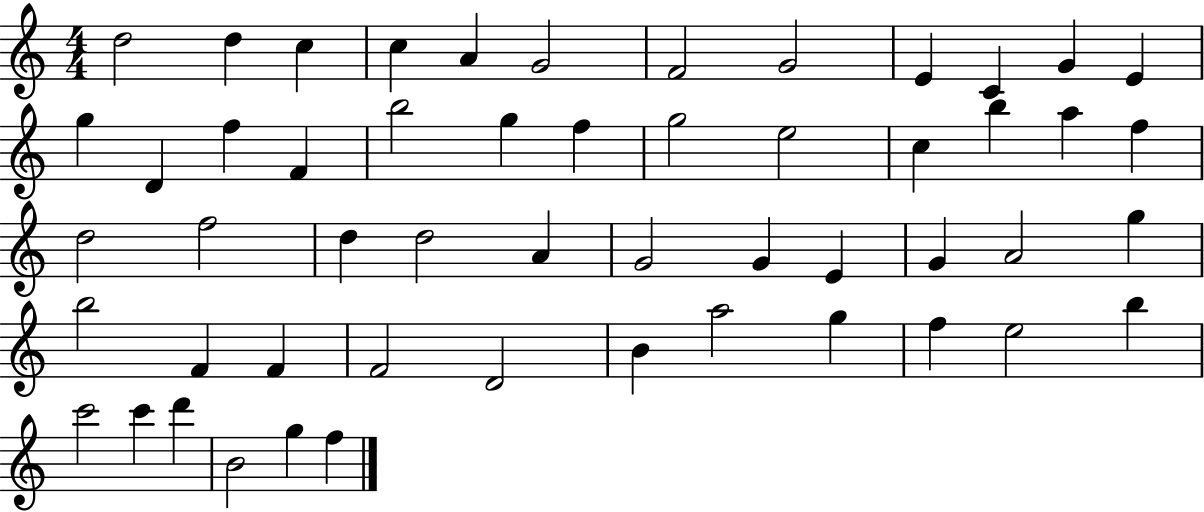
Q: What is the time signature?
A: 4/4